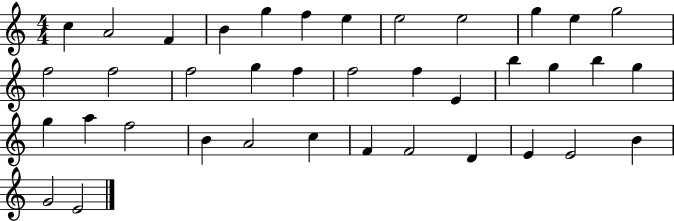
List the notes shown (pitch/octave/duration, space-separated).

C5/q A4/h F4/q B4/q G5/q F5/q E5/q E5/h E5/h G5/q E5/q G5/h F5/h F5/h F5/h G5/q F5/q F5/h F5/q E4/q B5/q G5/q B5/q G5/q G5/q A5/q F5/h B4/q A4/h C5/q F4/q F4/h D4/q E4/q E4/h B4/q G4/h E4/h